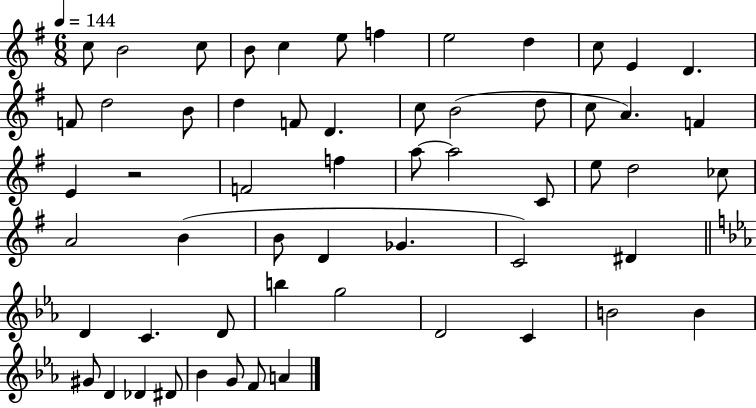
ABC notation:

X:1
T:
M:6/8
L:1/8
Q:1/4=144
K:G
c B4 c | B c2 e =f2 | e4 d2 | c E2 D3 |
=F d4 B | d2 =F D3 | c (B4 d | c A3) =F2 |
E2 z4 | =F4 =f2 | a- a4 C | e d4 _c |
A4 (B2 | B D2 _G3 | C4) ^D2 ||
K:Eb
D2 C3 D | =b2 g4 | D4 C2 | =B4 =B2 |
^G D2 _D2 ^D | B2 G F =A2 |]